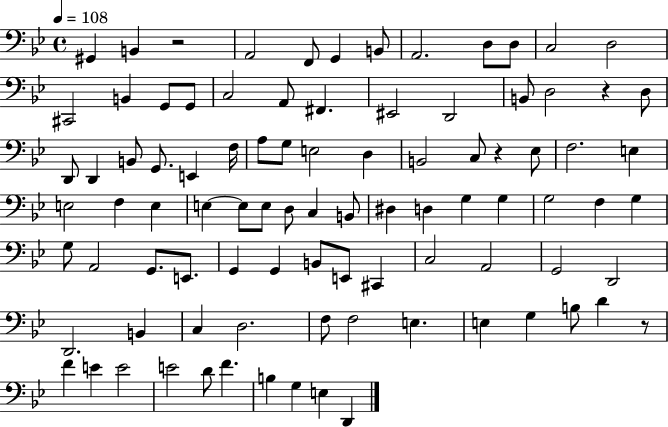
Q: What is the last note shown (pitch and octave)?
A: D2